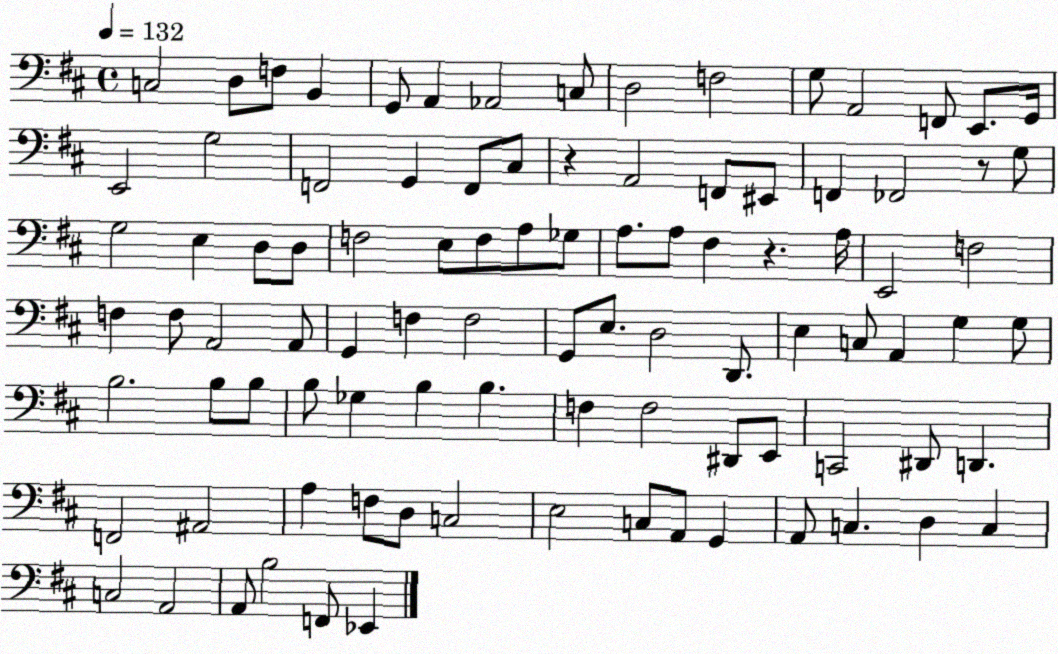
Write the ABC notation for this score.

X:1
T:
M:C
L:1/8
Q:1/4=132
K:D clef=bass
=C,4 D, =F, B,,2 | G,, A,,2 _A,,4 =C, | D,4 =F,4 | G, A,,4 =F,, E,,3/2 G,,/2 |
E,,4 G,4 | =F,,4 G,,2 =F,, C, | z2 A,,4 =F,, ^E,, | =F,,2 _F,,4 z G, |
G,4 E,2 D, D, | =F,4 E, =F, A, _G, | A,3/2 A, F,2 z3 A,/2 | E,,4 =F,4 |
=F,2 =F, A,,4 A,, | G,,2 =F,2 =F,4 | G,, E,3/2 D,4 D,,3/2 | E,2 =C, A,,2 G,2 G, |
B,6 B, B, | B, _G,2 B,2 B,3 | =F,2 =F,4 ^D,, E,, | =C,,4 ^D,, =D,,3 |
=F,,4 ^A,,4 | A,2 =F, D, =C,4 | E,4 =C, A,, G,,2 | A,, =C,3 D,2 =C,2 |
=C,4 A,,4 | A,, B,4 =F,, _E,,2 |]